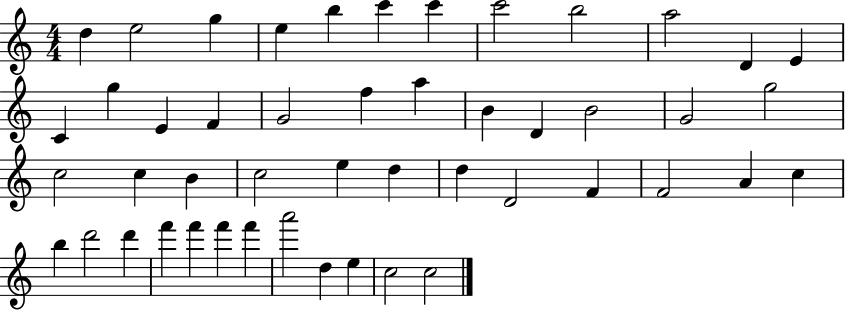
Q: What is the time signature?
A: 4/4